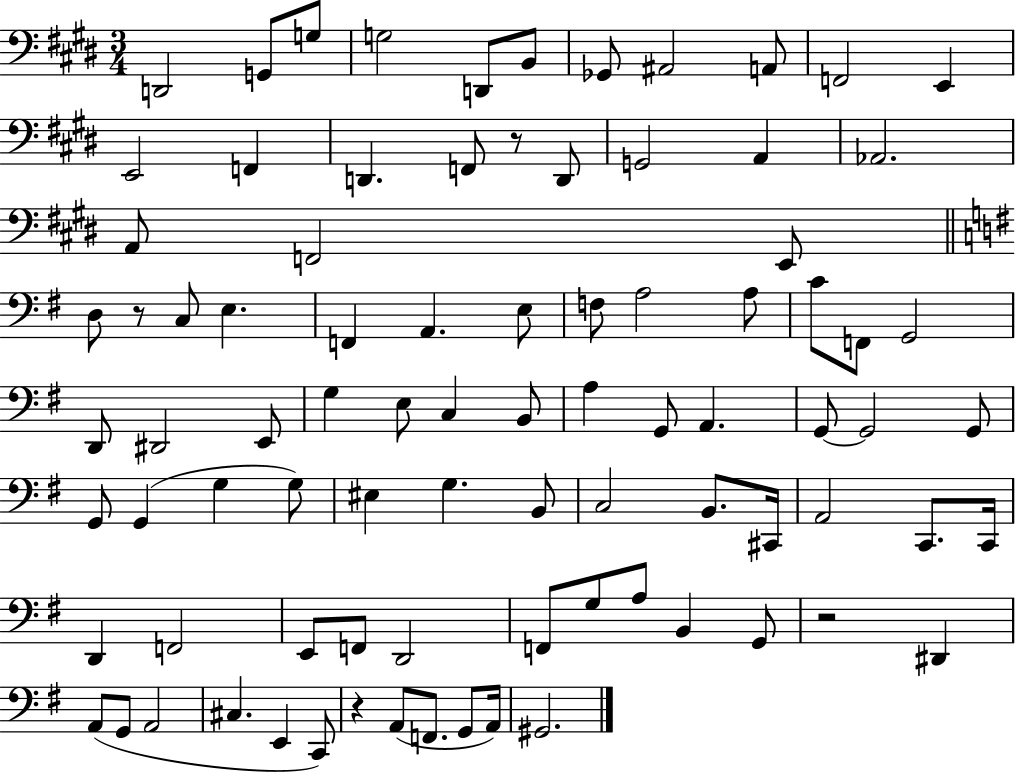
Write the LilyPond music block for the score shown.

{
  \clef bass
  \numericTimeSignature
  \time 3/4
  \key e \major
  d,2 g,8 g8 | g2 d,8 b,8 | ges,8 ais,2 a,8 | f,2 e,4 | \break e,2 f,4 | d,4. f,8 r8 d,8 | g,2 a,4 | aes,2. | \break a,8 f,2 e,8 | \bar "||" \break \key g \major d8 r8 c8 e4. | f,4 a,4. e8 | f8 a2 a8 | c'8 f,8 g,2 | \break d,8 dis,2 e,8 | g4 e8 c4 b,8 | a4 g,8 a,4. | g,8~ g,2 g,8 | \break g,8 g,4( g4 g8) | eis4 g4. b,8 | c2 b,8. cis,16 | a,2 c,8. c,16 | \break d,4 f,2 | e,8 f,8 d,2 | f,8 g8 a8 b,4 g,8 | r2 dis,4 | \break a,8( g,8 a,2 | cis4. e,4 c,8) | r4 a,8( f,8. g,8 a,16) | gis,2. | \break \bar "|."
}